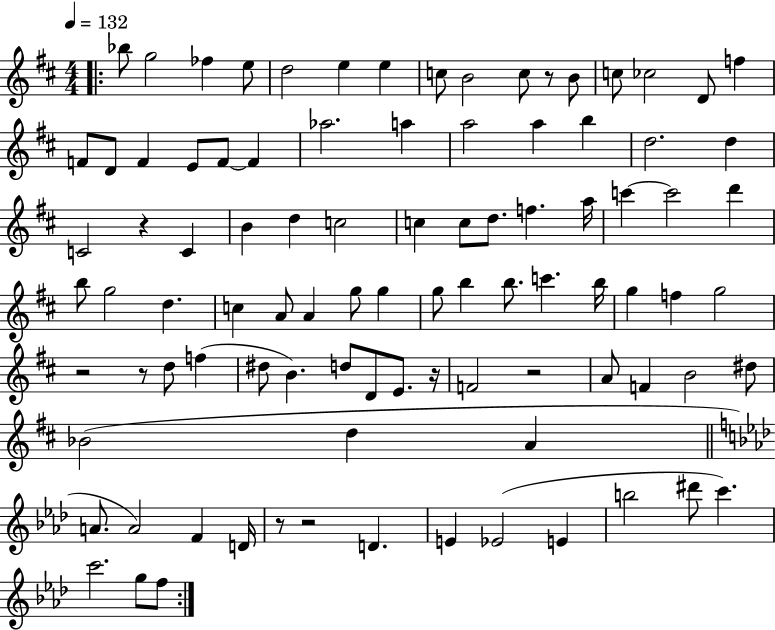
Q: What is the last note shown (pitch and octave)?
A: F5